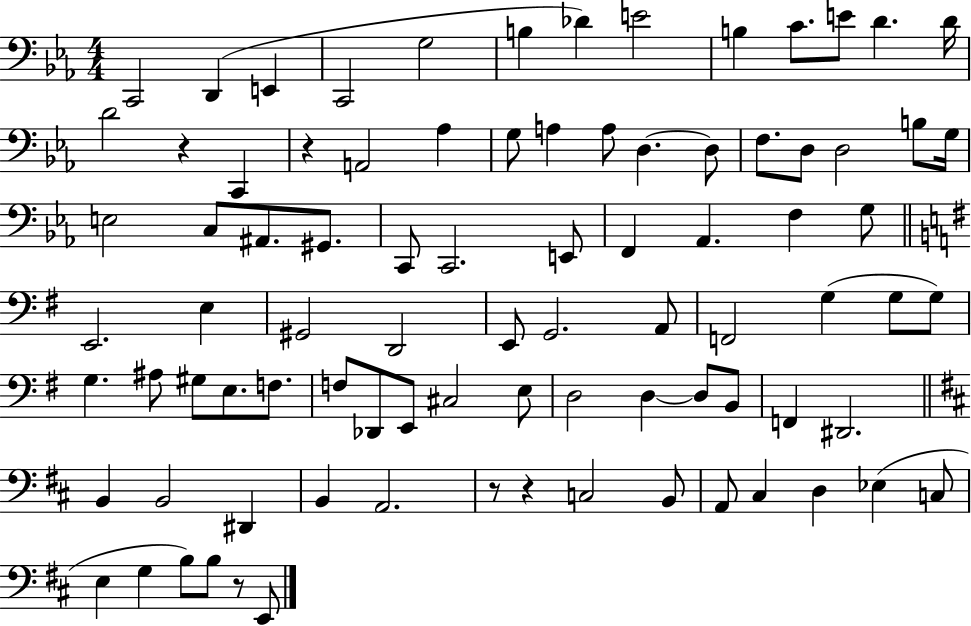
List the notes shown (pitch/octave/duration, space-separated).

C2/h D2/q E2/q C2/h G3/h B3/q Db4/q E4/h B3/q C4/e. E4/e D4/q. D4/s D4/h R/q C2/q R/q A2/h Ab3/q G3/e A3/q A3/e D3/q. D3/e F3/e. D3/e D3/h B3/e G3/s E3/h C3/e A#2/e. G#2/e. C2/e C2/h. E2/e F2/q Ab2/q. F3/q G3/e E2/h. E3/q G#2/h D2/h E2/e G2/h. A2/e F2/h G3/q G3/e G3/e G3/q. A#3/e G#3/e E3/e. F3/e. F3/e Db2/e E2/e C#3/h E3/e D3/h D3/q D3/e B2/e F2/q D#2/h. B2/q B2/h D#2/q B2/q A2/h. R/e R/q C3/h B2/e A2/e C#3/q D3/q Eb3/q C3/e E3/q G3/q B3/e B3/e R/e E2/e